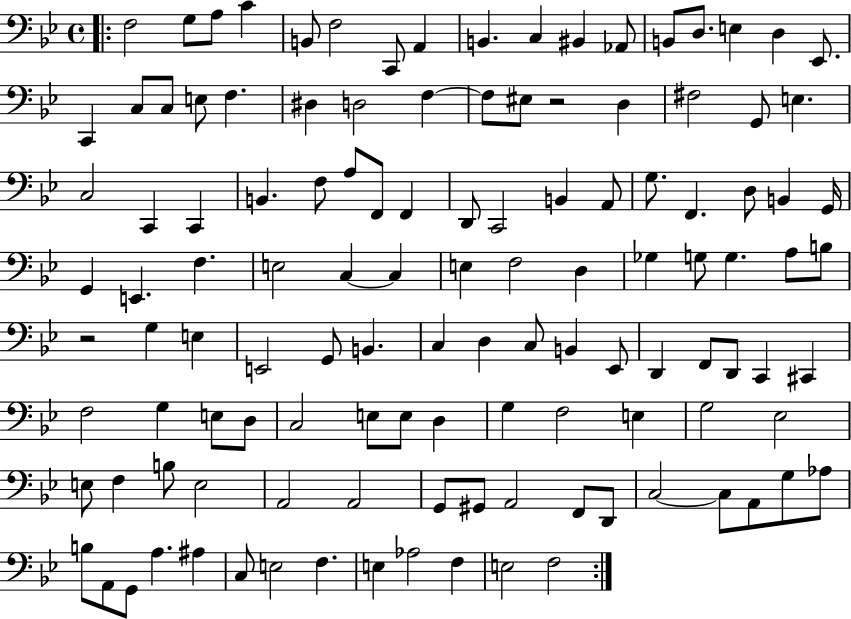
X:1
T:
M:C
L:1/8
K:Bb clef=bass
|: F,4 G, A, C2 | =B,, F,4 C,, A,,2 | =B,,3 C,2 ^B,,2 _A,, | =B,, D,3/2 =E,2 D,2 _E,,3/2 |
C,,2 C, C, =E, F,3 | ^D,2 =D,4 F,2- | F, ^E, z4 D,2 | ^F,4 G,, =E,3 |
C,4 C,,2 C,,2 | =B,,3 F, A, F,, F,,2 | D,, C,,4 =B,,2 A,, | G,3/2 F,,3 D, =B,,2 G,,/2 |
G,,2 =E,,3 F,3 | =E,4 C,2- C,2 | =E,2 F,4 D,2 | _G,2 =G, =G,3 A, =B, |
z4 G,2 =E,2 | =E,,4 G,, =B,,3 | C,2 D,2 C, =B,,2 E,, | D,,2 F,, D,, C,,2 ^C,,2 |
F,4 G,2 =E, D, | C,4 =E, =E, D,2 | G,2 F,4 =E,2 | G,4 E,4 |
=E, F,2 =B, =E,4 | A,,4 A,,4 | G,, ^G,, A,,4 F,, D,, | C,4- C, A,, G, _A, |
=B, A,, G,, A,3 ^A,2 | C, =E,4 F,3 | =E,2 _A,4 F,2 | =E,4 F,4 :|